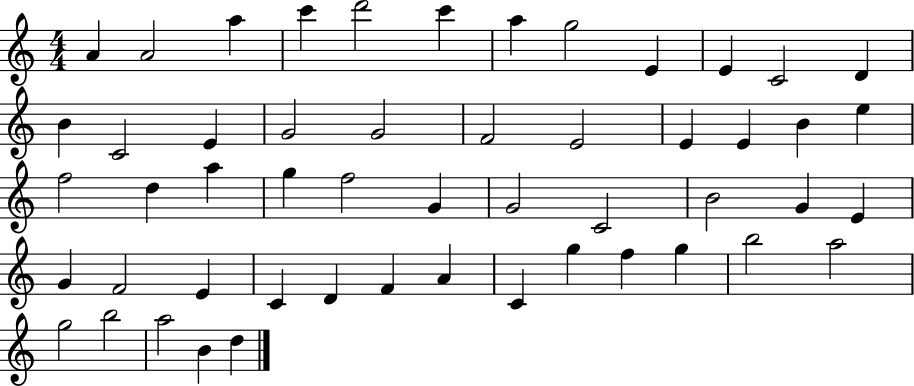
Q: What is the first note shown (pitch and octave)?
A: A4